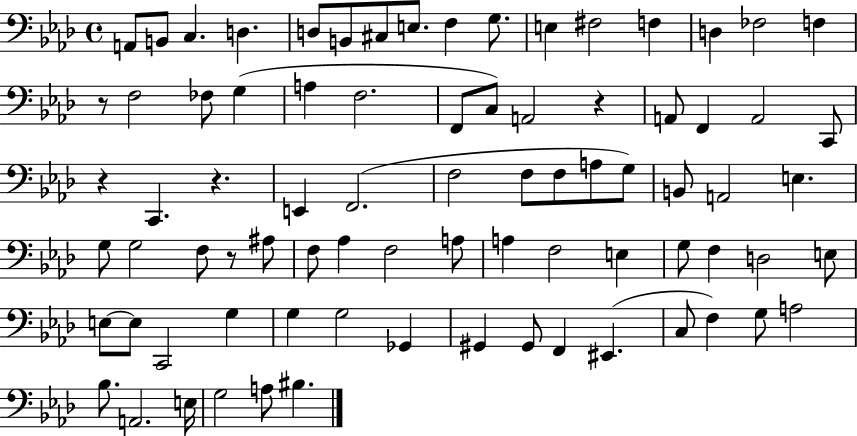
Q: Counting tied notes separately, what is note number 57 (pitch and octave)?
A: C2